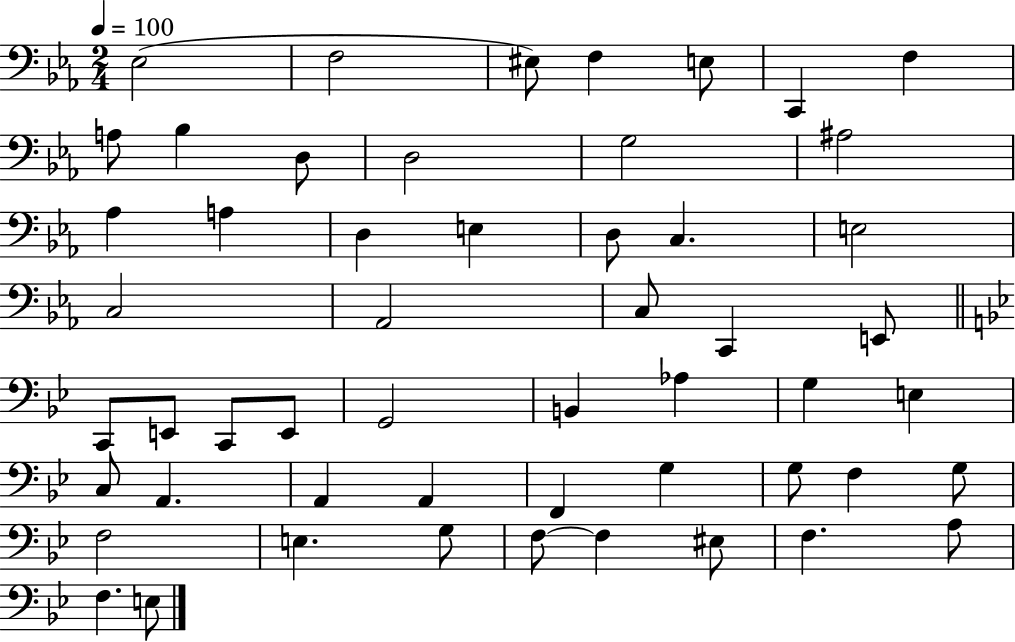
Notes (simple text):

Eb3/h F3/h E#3/e F3/q E3/e C2/q F3/q A3/e Bb3/q D3/e D3/h G3/h A#3/h Ab3/q A3/q D3/q E3/q D3/e C3/q. E3/h C3/h Ab2/h C3/e C2/q E2/e C2/e E2/e C2/e E2/e G2/h B2/q Ab3/q G3/q E3/q C3/e A2/q. A2/q A2/q F2/q G3/q G3/e F3/q G3/e F3/h E3/q. G3/e F3/e F3/q E#3/e F3/q. A3/e F3/q. E3/e